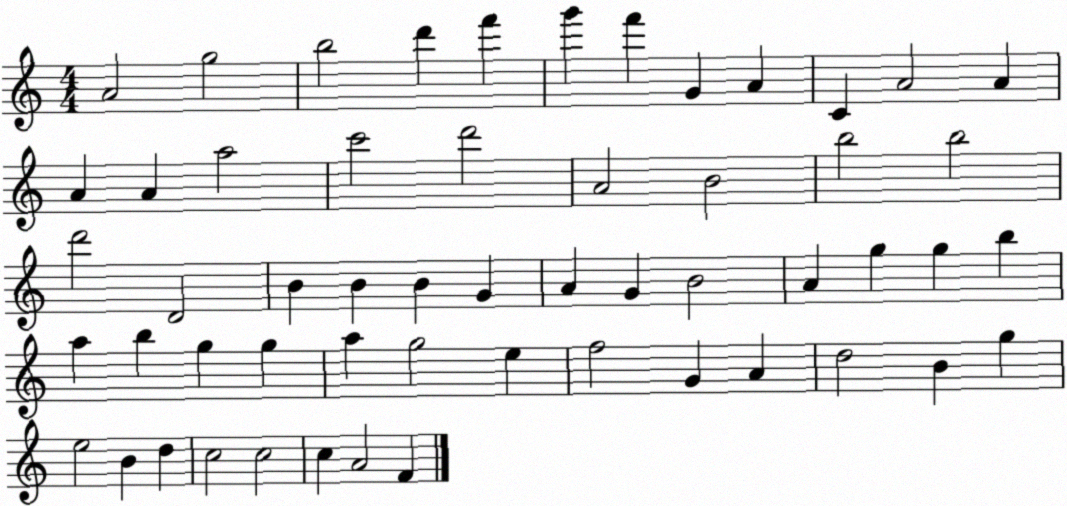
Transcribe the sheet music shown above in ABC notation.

X:1
T:
M:4/4
L:1/8
K:C
A4 g4 | b4 d'2 f'2 | g'2 f'2 G2 A2 | C2 A4 A2 |
A2 A2 a4 | c'4 d'4 | A4 B4 | b4 b4 |
d'4 D4 | B2 B2 B2 G2 | A2 G2 B4 | A2 g2 g2 b2 |
a2 b2 g2 g2 | a2 g4 e2 | f4 G2 A2 | d4 B2 g2 |
e4 B2 d2 | c4 c4 | c2 A4 F2 |]